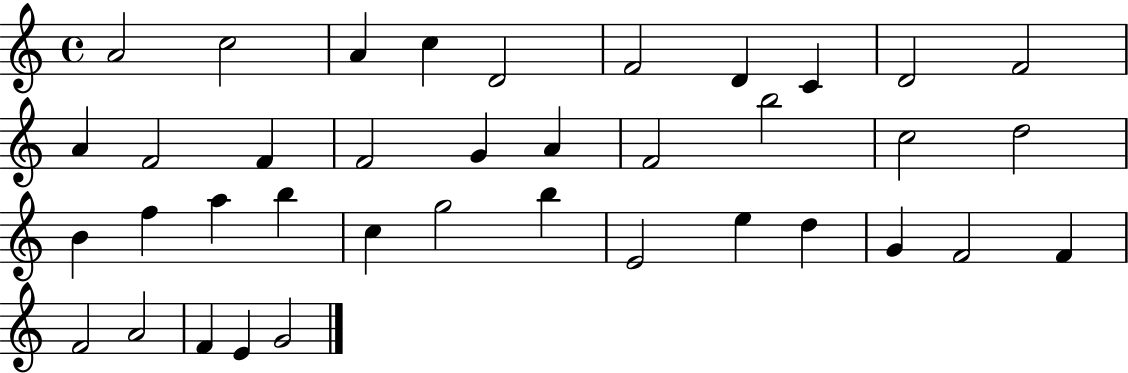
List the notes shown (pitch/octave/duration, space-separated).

A4/h C5/h A4/q C5/q D4/h F4/h D4/q C4/q D4/h F4/h A4/q F4/h F4/q F4/h G4/q A4/q F4/h B5/h C5/h D5/h B4/q F5/q A5/q B5/q C5/q G5/h B5/q E4/h E5/q D5/q G4/q F4/h F4/q F4/h A4/h F4/q E4/q G4/h